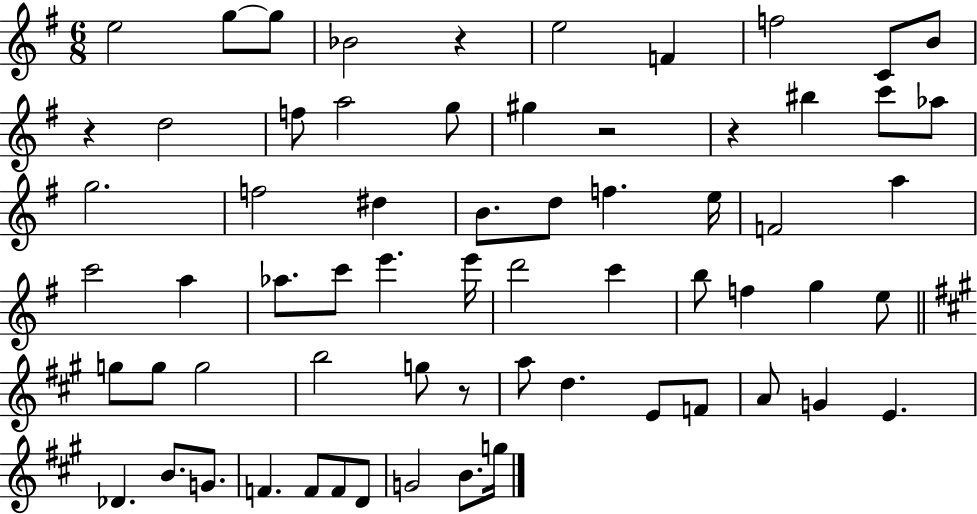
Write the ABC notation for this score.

X:1
T:
M:6/8
L:1/8
K:G
e4 g- g | _B4 z2 | e4 =F2 | =f4 C B |
z2 d4 | =f a4 g | ^g2 z4 | z2 ^b2 c' _a |
g6 | =f4 ^d2 | B3/2 d =f3 e/2 | =F4 a2 |
c'4 a2 | _a3/2 c' e'3 e'/2 | d'4 c'2 | b =f2 g2 e ||
K:A
=g =g =g4 | b4 =g z | a d3 E =F | A =G2 E3 |
_D3 B3/2 =G3/2 | =F3 =F =F D | =G4 B3/2 =g/2 |]